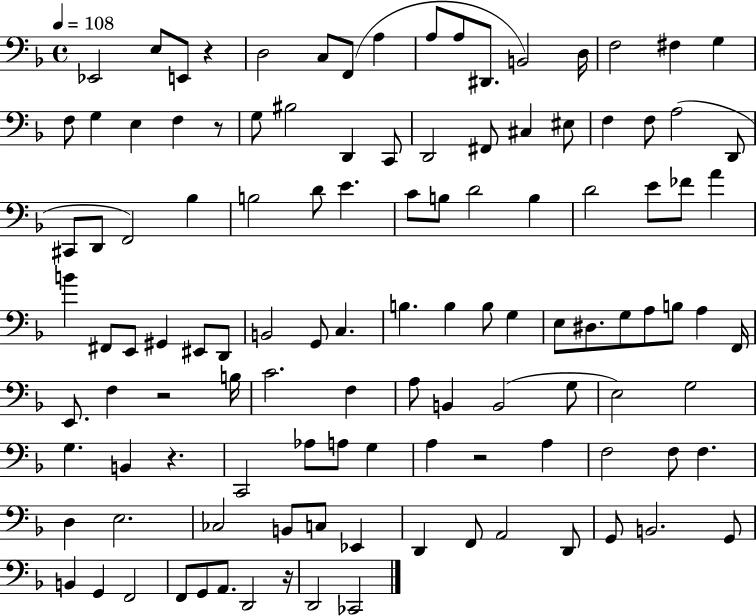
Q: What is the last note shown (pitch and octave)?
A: Cb2